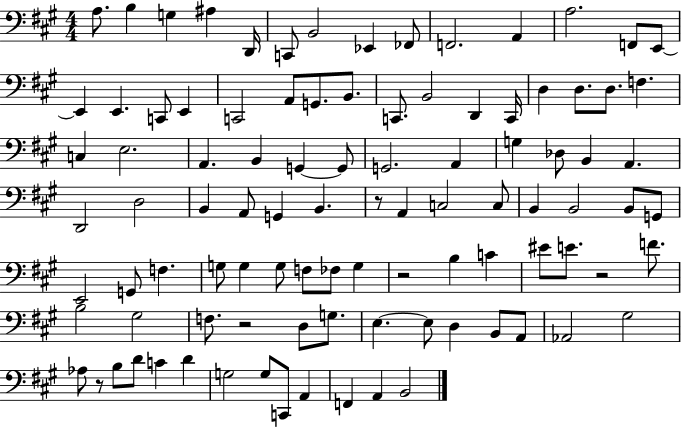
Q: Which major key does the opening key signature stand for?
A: A major